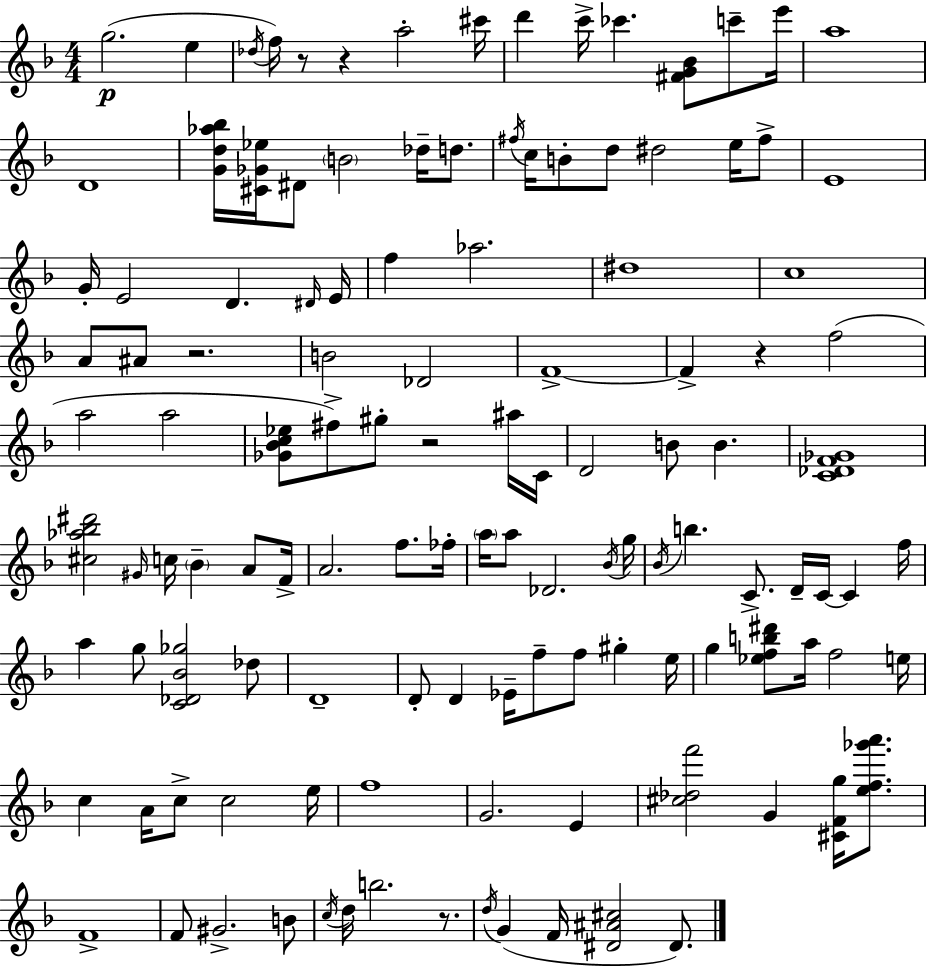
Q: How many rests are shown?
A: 6